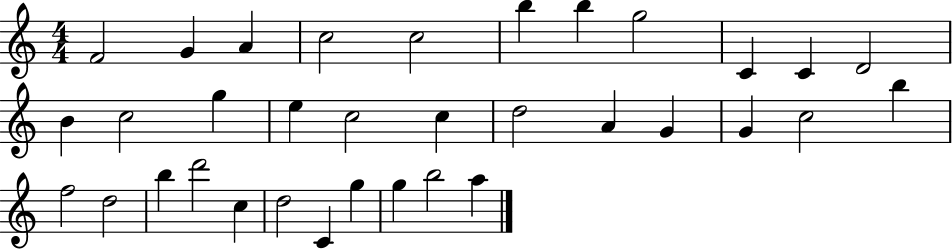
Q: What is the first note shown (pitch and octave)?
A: F4